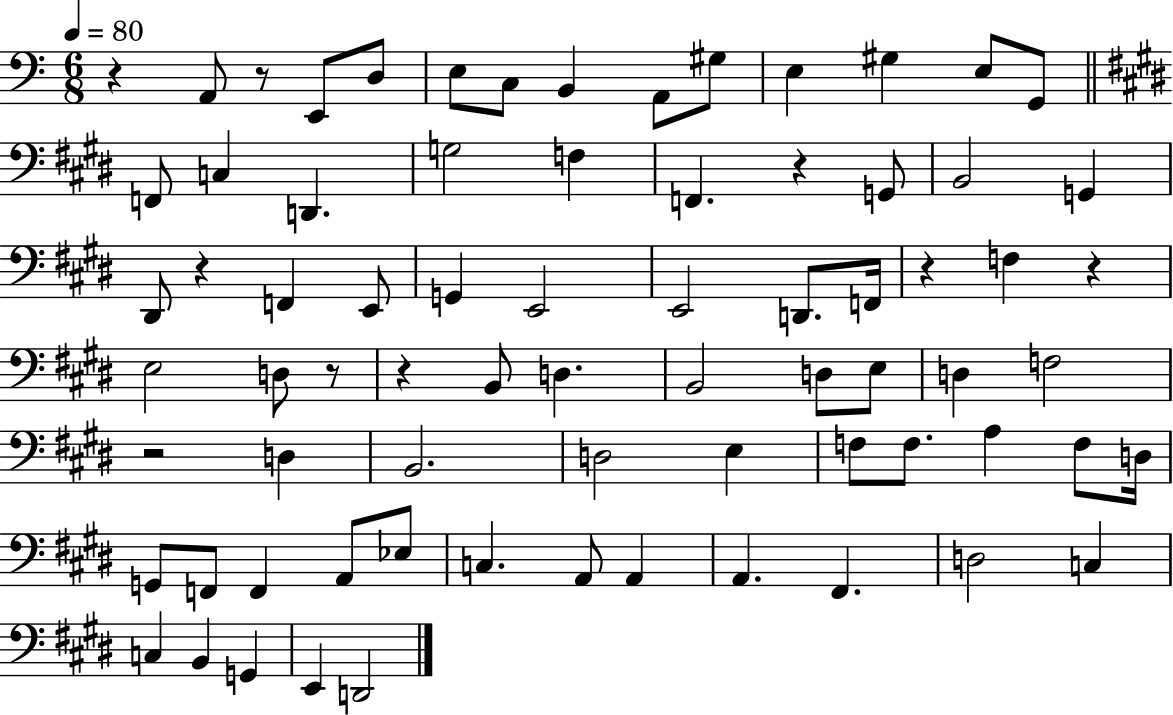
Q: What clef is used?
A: bass